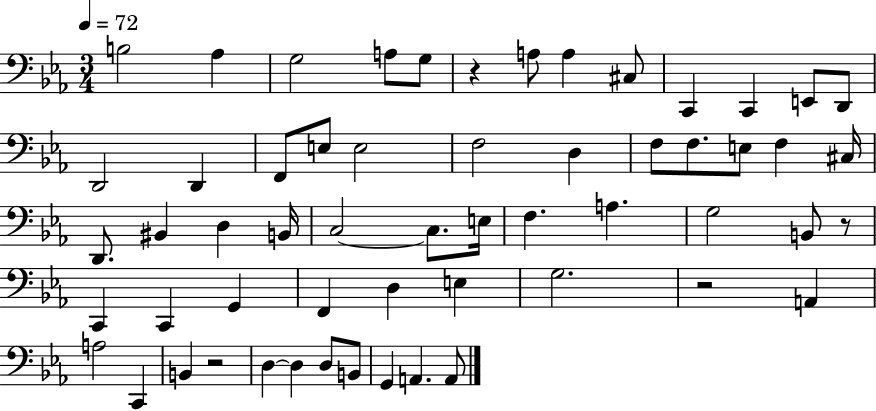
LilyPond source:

{
  \clef bass
  \numericTimeSignature
  \time 3/4
  \key ees \major
  \tempo 4 = 72
  b2 aes4 | g2 a8 g8 | r4 a8 a4 cis8 | c,4 c,4 e,8 d,8 | \break d,2 d,4 | f,8 e8 e2 | f2 d4 | f8 f8. e8 f4 cis16 | \break d,8. bis,4 d4 b,16 | c2~ c8. e16 | f4. a4. | g2 b,8 r8 | \break c,4 c,4 g,4 | f,4 d4 e4 | g2. | r2 a,4 | \break a2 c,4 | b,4 r2 | d4~ d4 d8 b,8 | g,4 a,4. a,8 | \break \bar "|."
}